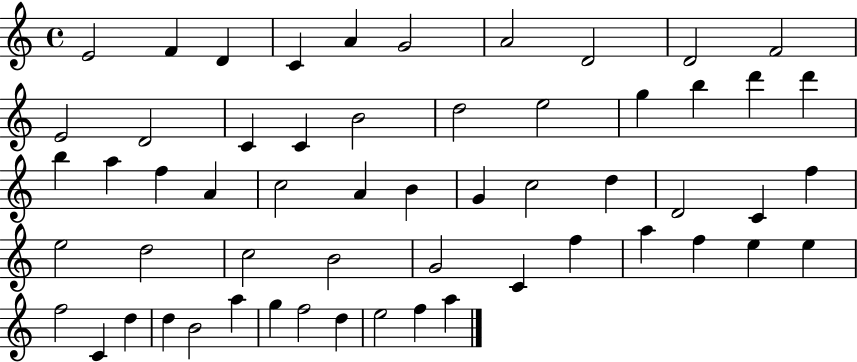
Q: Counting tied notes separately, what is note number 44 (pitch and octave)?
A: E5